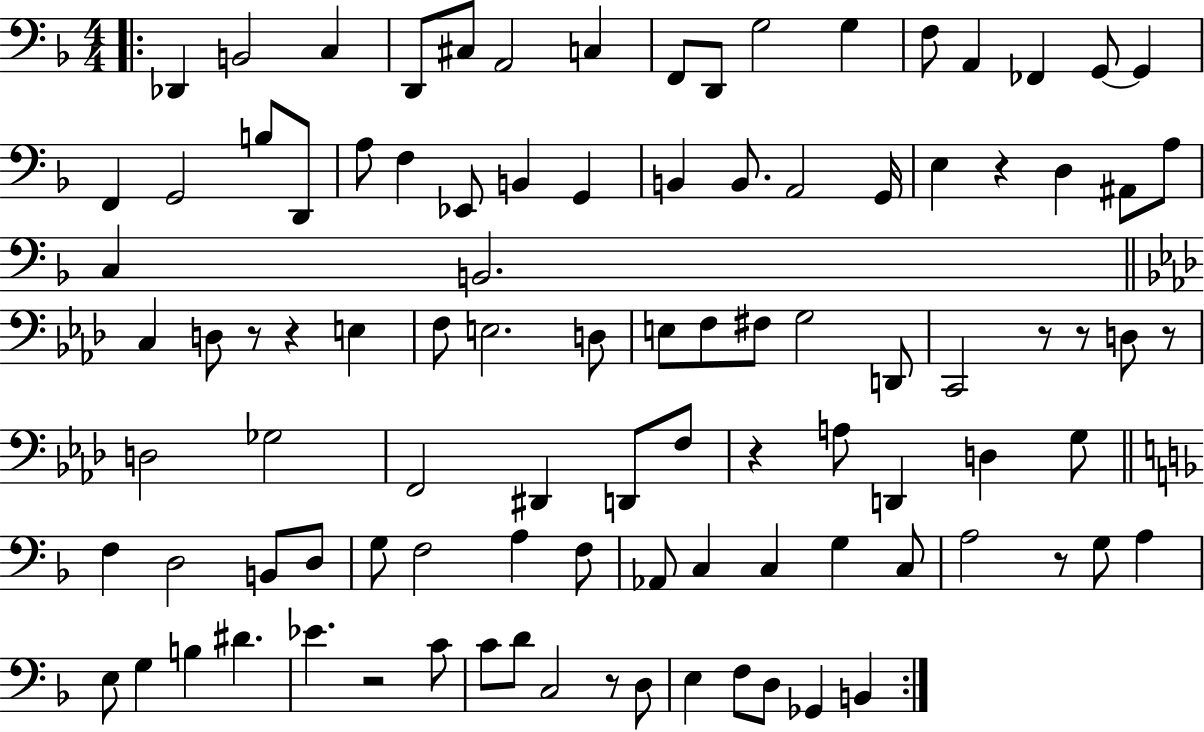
Db2/q B2/h C3/q D2/e C#3/e A2/h C3/q F2/e D2/e G3/h G3/q F3/e A2/q Fb2/q G2/e G2/q F2/q G2/h B3/e D2/e A3/e F3/q Eb2/e B2/q G2/q B2/q B2/e. A2/h G2/s E3/q R/q D3/q A#2/e A3/e C3/q B2/h. C3/q D3/e R/e R/q E3/q F3/e E3/h. D3/e E3/e F3/e F#3/e G3/h D2/e C2/h R/e R/e D3/e R/e D3/h Gb3/h F2/h D#2/q D2/e F3/e R/q A3/e D2/q D3/q G3/e F3/q D3/h B2/e D3/e G3/e F3/h A3/q F3/e Ab2/e C3/q C3/q G3/q C3/e A3/h R/e G3/e A3/q E3/e G3/q B3/q D#4/q. Eb4/q. R/h C4/e C4/e D4/e C3/h R/e D3/e E3/q F3/e D3/e Gb2/q B2/q